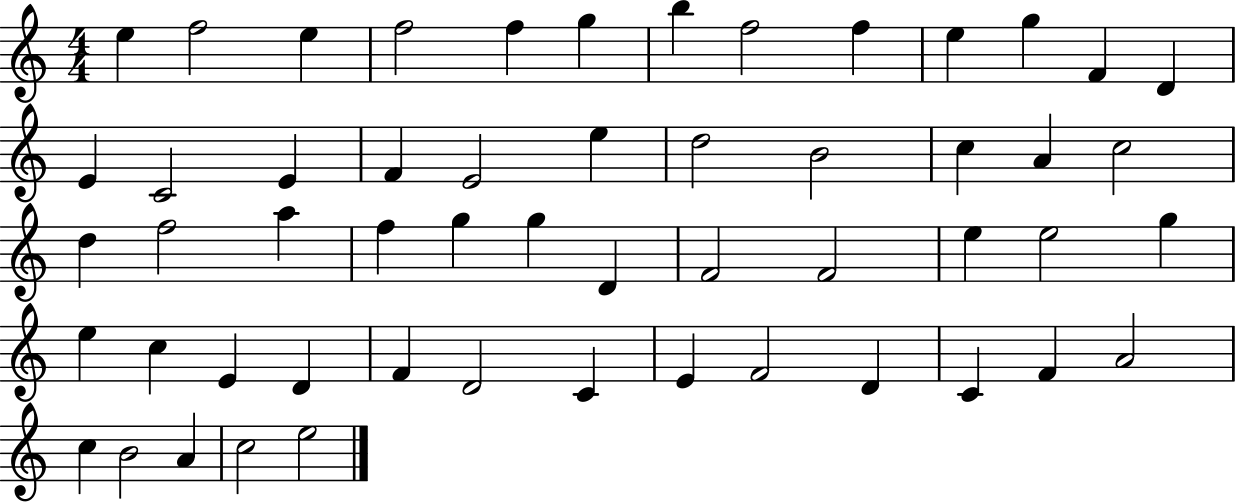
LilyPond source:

{
  \clef treble
  \numericTimeSignature
  \time 4/4
  \key c \major
  e''4 f''2 e''4 | f''2 f''4 g''4 | b''4 f''2 f''4 | e''4 g''4 f'4 d'4 | \break e'4 c'2 e'4 | f'4 e'2 e''4 | d''2 b'2 | c''4 a'4 c''2 | \break d''4 f''2 a''4 | f''4 g''4 g''4 d'4 | f'2 f'2 | e''4 e''2 g''4 | \break e''4 c''4 e'4 d'4 | f'4 d'2 c'4 | e'4 f'2 d'4 | c'4 f'4 a'2 | \break c''4 b'2 a'4 | c''2 e''2 | \bar "|."
}